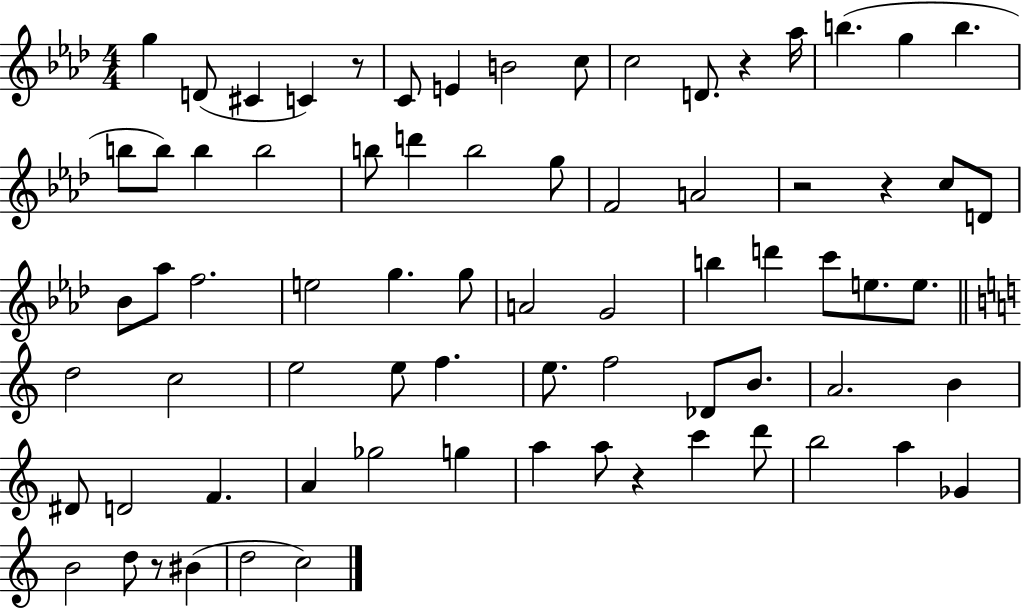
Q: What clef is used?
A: treble